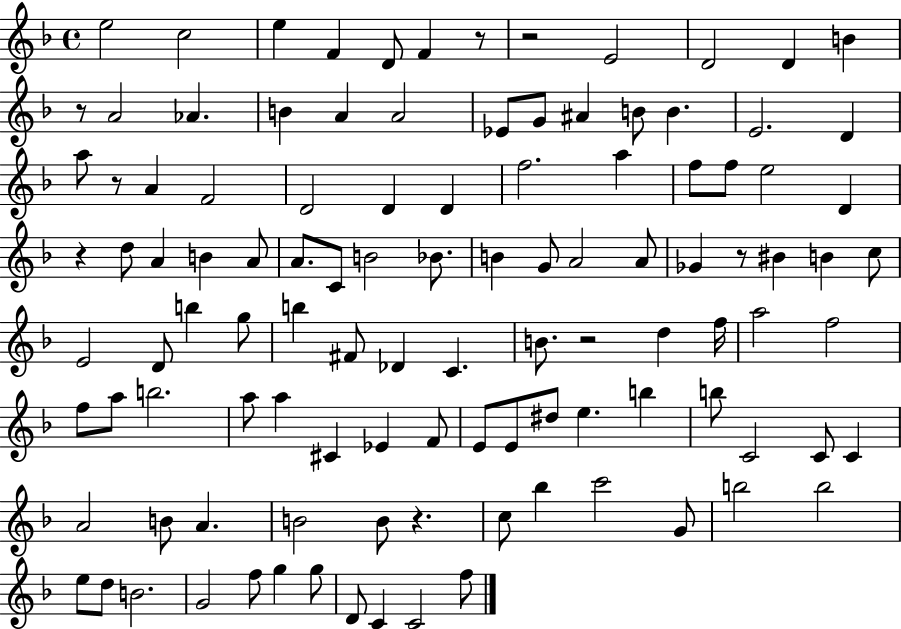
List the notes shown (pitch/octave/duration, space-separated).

E5/h C5/h E5/q F4/q D4/e F4/q R/e R/h E4/h D4/h D4/q B4/q R/e A4/h Ab4/q. B4/q A4/q A4/h Eb4/e G4/e A#4/q B4/e B4/q. E4/h. D4/q A5/e R/e A4/q F4/h D4/h D4/q D4/q F5/h. A5/q F5/e F5/e E5/h D4/q R/q D5/e A4/q B4/q A4/e A4/e. C4/e B4/h Bb4/e. B4/q G4/e A4/h A4/e Gb4/q R/e B#4/q B4/q C5/e E4/h D4/e B5/q G5/e B5/q F#4/e Db4/q C4/q. B4/e. R/h D5/q F5/s A5/h F5/h F5/e A5/e B5/h. A5/e A5/q C#4/q Eb4/q F4/e E4/e E4/e D#5/e E5/q. B5/q B5/e C4/h C4/e C4/q A4/h B4/e A4/q. B4/h B4/e R/q. C5/e Bb5/q C6/h G4/e B5/h B5/h E5/e D5/e B4/h. G4/h F5/e G5/q G5/e D4/e C4/q C4/h F5/e